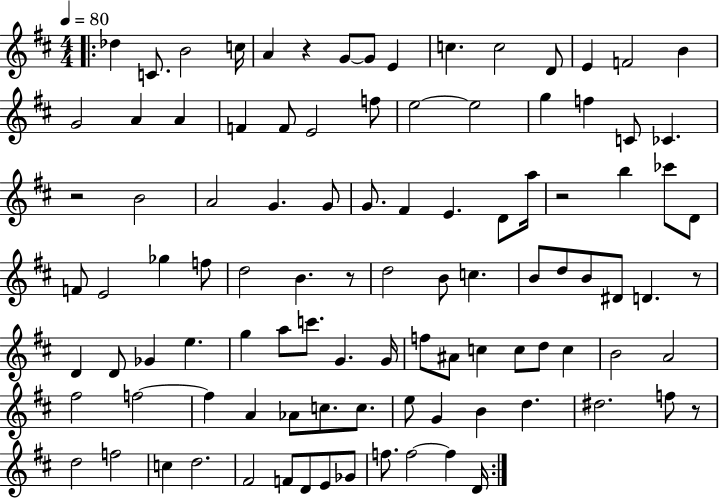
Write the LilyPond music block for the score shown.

{
  \clef treble
  \numericTimeSignature
  \time 4/4
  \key d \major
  \tempo 4 = 80
  \repeat volta 2 { \bar ".|:" des''4 c'8. b'2 c''16 | a'4 r4 g'8~ g'8 e'4 | c''4. c''2 d'8 | e'4 f'2 b'4 | \break g'2 a'4 a'4 | f'4 f'8 e'2 f''8 | e''2~ e''2 | g''4 f''4 c'8 ces'4. | \break r2 b'2 | a'2 g'4. g'8 | g'8. fis'4 e'4. d'8 a''16 | r2 b''4 ces'''8 d'8 | \break f'8 e'2 ges''4 f''8 | d''2 b'4. r8 | d''2 b'8 c''4. | b'8 d''8 b'8 dis'8 d'4. r8 | \break d'4 d'8 ges'4 e''4. | g''4 a''8 c'''8. g'4. g'16 | f''8 ais'8 c''4 c''8 d''8 c''4 | b'2 a'2 | \break fis''2 f''2~ | f''4 a'4 aes'8 c''8. c''8. | e''8 g'4 b'4 d''4. | dis''2. f''8 r8 | \break d''2 f''2 | c''4 d''2. | fis'2 f'8 d'8 e'8 ges'8 | f''8. f''2~ f''4 d'16 | \break }
}